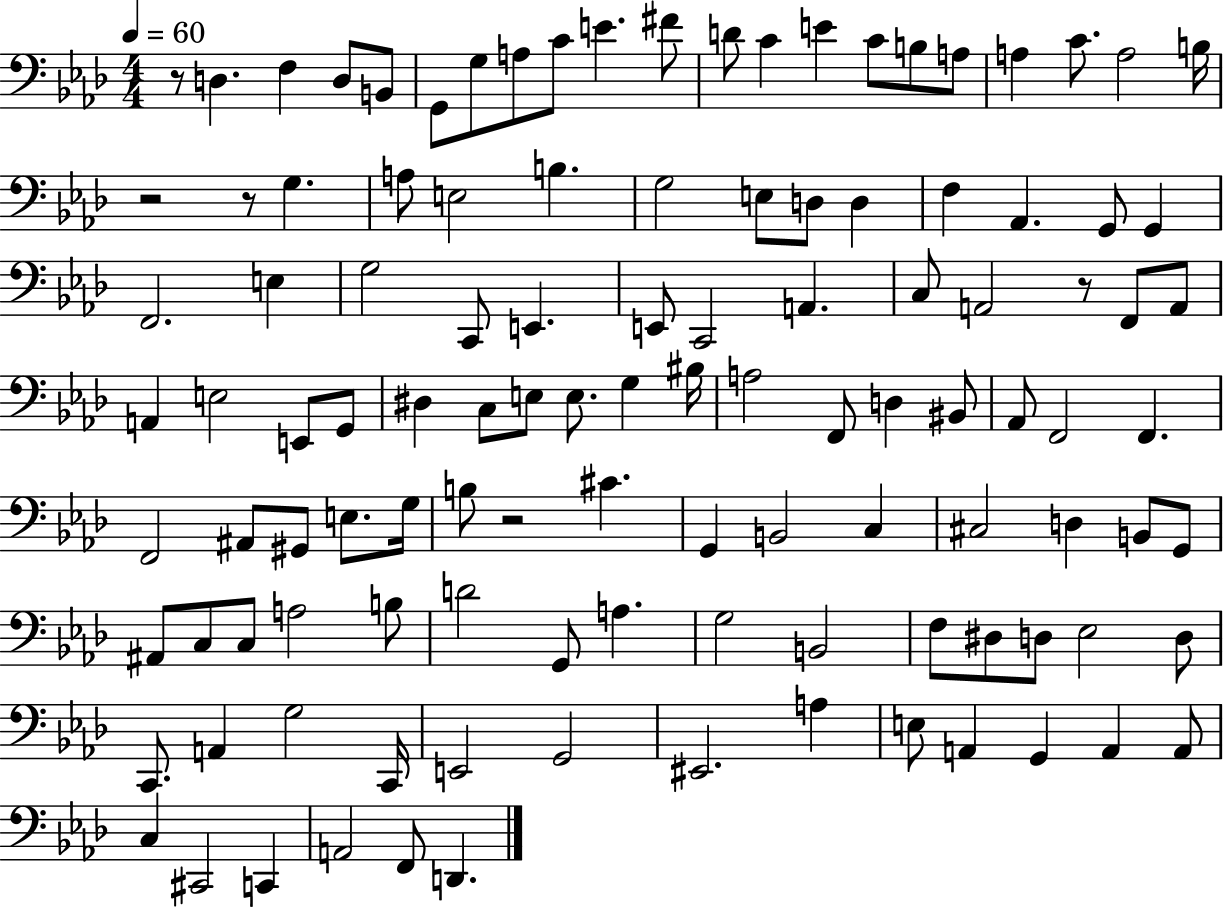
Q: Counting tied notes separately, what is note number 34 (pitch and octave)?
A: E3